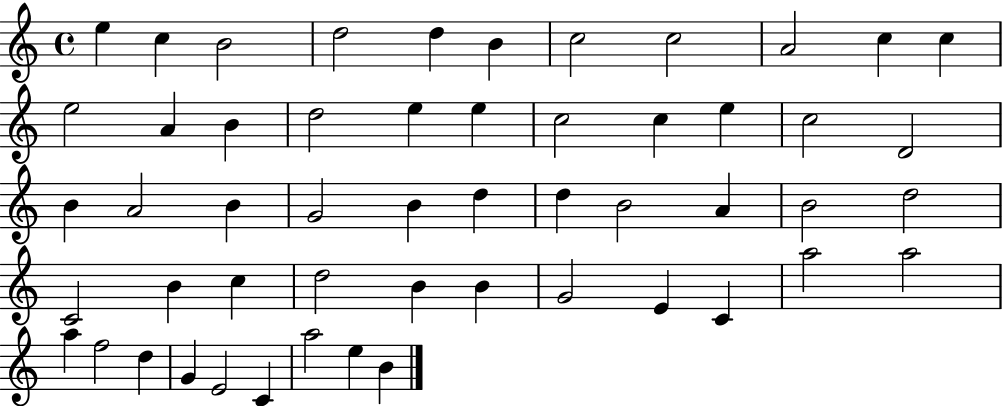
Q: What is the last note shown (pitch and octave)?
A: B4